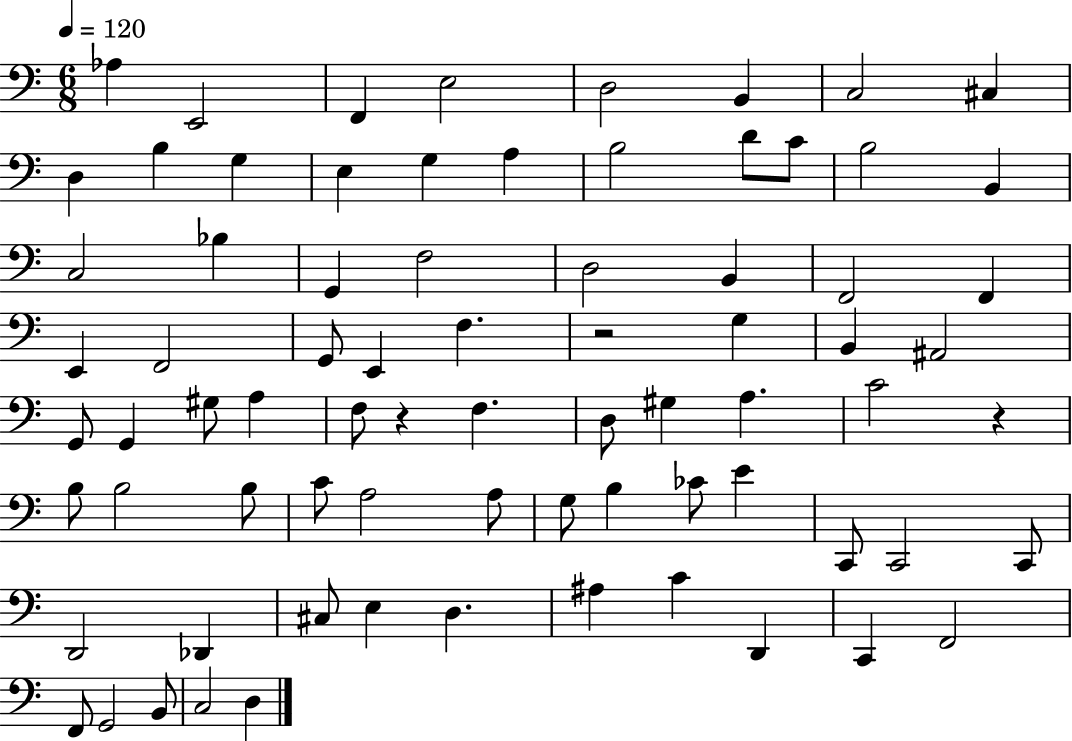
Ab3/q E2/h F2/q E3/h D3/h B2/q C3/h C#3/q D3/q B3/q G3/q E3/q G3/q A3/q B3/h D4/e C4/e B3/h B2/q C3/h Bb3/q G2/q F3/h D3/h B2/q F2/h F2/q E2/q F2/h G2/e E2/q F3/q. R/h G3/q B2/q A#2/h G2/e G2/q G#3/e A3/q F3/e R/q F3/q. D3/e G#3/q A3/q. C4/h R/q B3/e B3/h B3/e C4/e A3/h A3/e G3/e B3/q Cb4/e E4/q C2/e C2/h C2/e D2/h Db2/q C#3/e E3/q D3/q. A#3/q C4/q D2/q C2/q F2/h F2/e G2/h B2/e C3/h D3/q